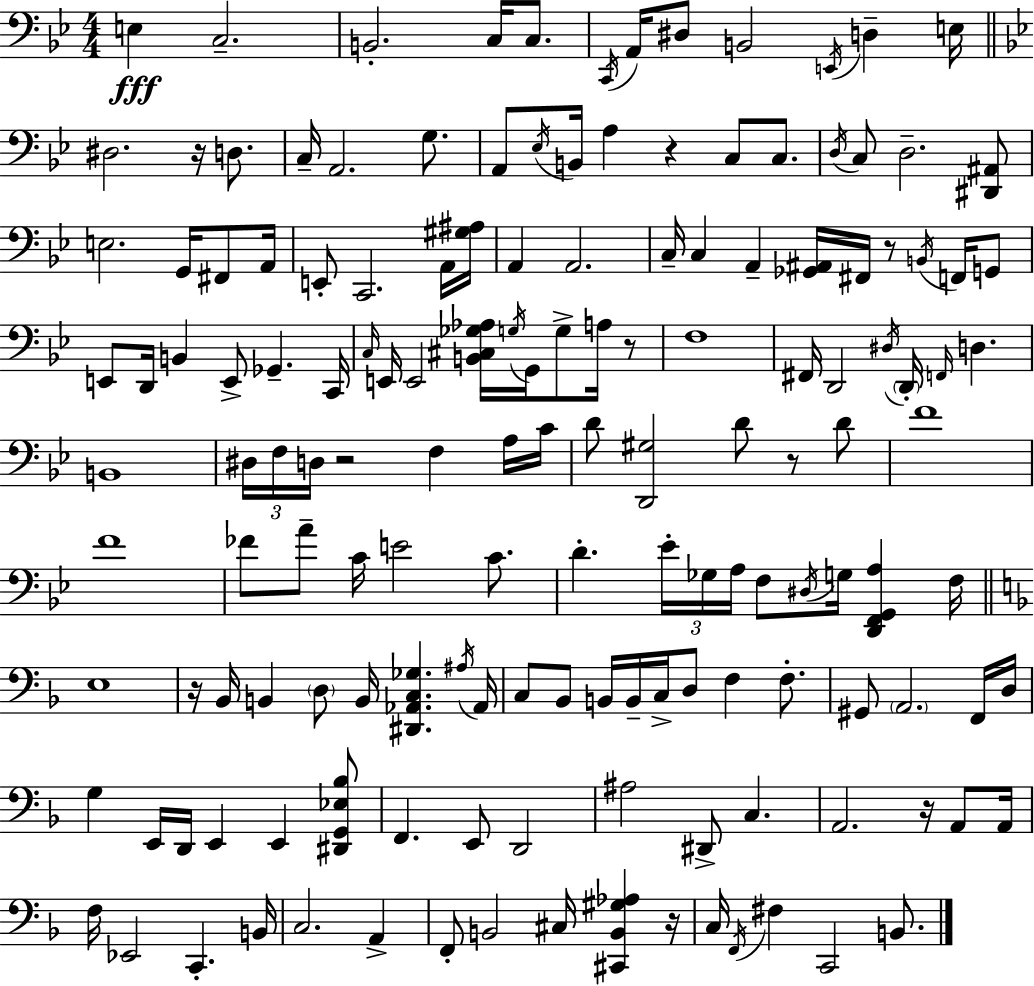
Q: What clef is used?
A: bass